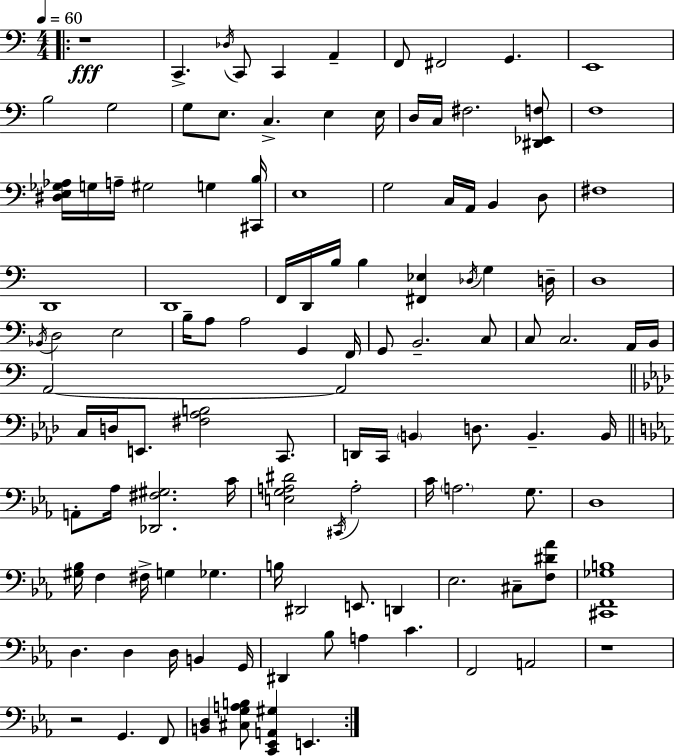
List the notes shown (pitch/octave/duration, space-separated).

R/w C2/q. {Db3/s} C2/e C2/q A2/q F2/e F#2/h G2/q. E2/w B3/h G3/h G3/e E3/e. C3/q. E3/q E3/s D3/s C3/s F#3/h. [D#2,Eb2,F3]/e F3/w [D#3,E3,Gb3,Ab3]/s G3/s A3/s G#3/h G3/q [C#2,B3]/s E3/w G3/h C3/s A2/s B2/q D3/e F#3/w D2/w D2/w F2/s D2/s B3/s B3/q [F#2,Eb3]/q {Db3/s} G3/q D3/s D3/w {Bb2/s} D3/h E3/h B3/s A3/e A3/h G2/q F2/s G2/e B2/h. C3/e C3/e C3/h. A2/s B2/s A2/h A2/h C3/s D3/s E2/e. [F#3,Ab3,B3]/h C2/e. D2/s C2/s B2/q D3/e. B2/q. B2/s A2/e Ab3/s [Db2,F#3,G#3]/h. C4/s [E3,G3,A3,D#4]/h {C#2/s} A3/h C4/s A3/h. G3/e. D3/w [G#3,Bb3]/s F3/q F#3/s G3/q Gb3/q. B3/s D#2/h E2/e. D2/q Eb3/h. C#3/e [F3,D#4,Ab4]/e [C#2,F2,Gb3,B3]/w D3/q. D3/q D3/s B2/q G2/s D#2/q Bb3/e A3/q C4/q. F2/h A2/h R/w R/h G2/q. F2/e [B2,D3]/q [C#3,G3,A3,B3]/e [C2,Eb2,A2,G#3]/q E2/q.